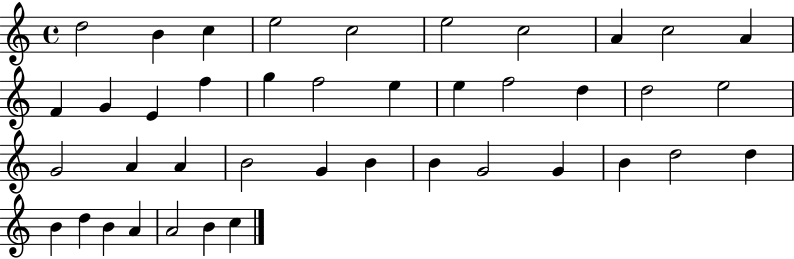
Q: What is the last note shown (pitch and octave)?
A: C5